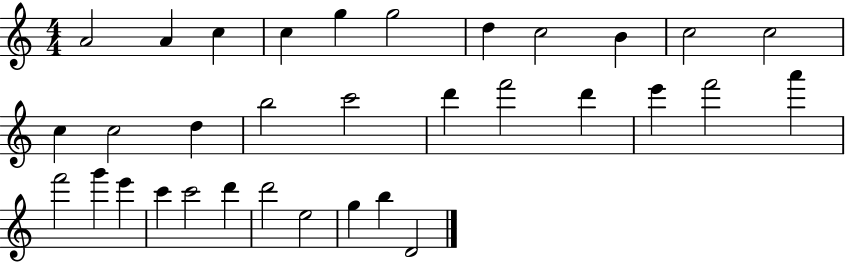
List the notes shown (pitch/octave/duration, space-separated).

A4/h A4/q C5/q C5/q G5/q G5/h D5/q C5/h B4/q C5/h C5/h C5/q C5/h D5/q B5/h C6/h D6/q F6/h D6/q E6/q F6/h A6/q F6/h G6/q E6/q C6/q C6/h D6/q D6/h E5/h G5/q B5/q D4/h